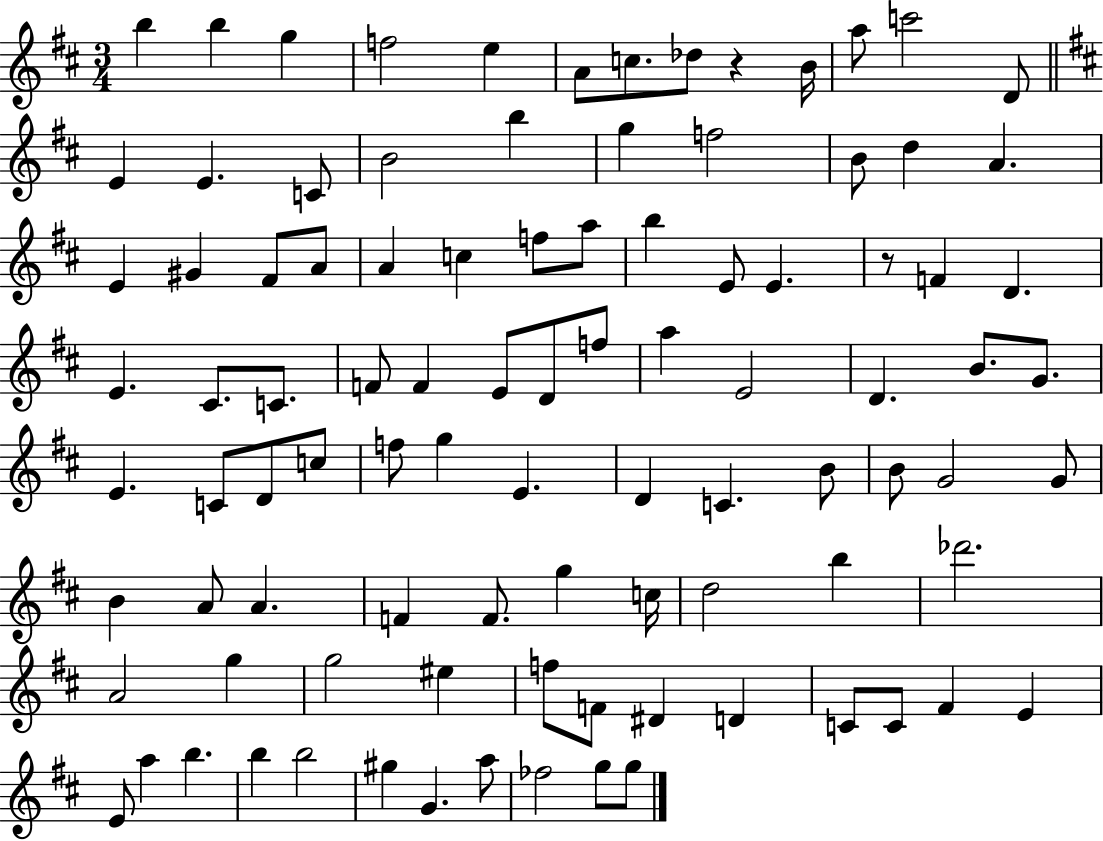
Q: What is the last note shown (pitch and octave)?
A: G5